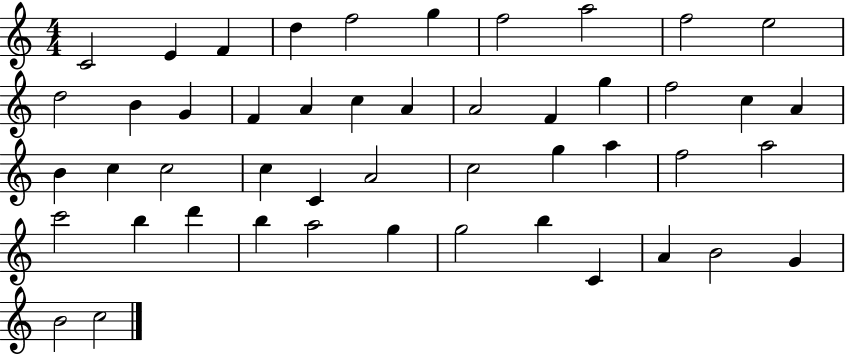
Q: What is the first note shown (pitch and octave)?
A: C4